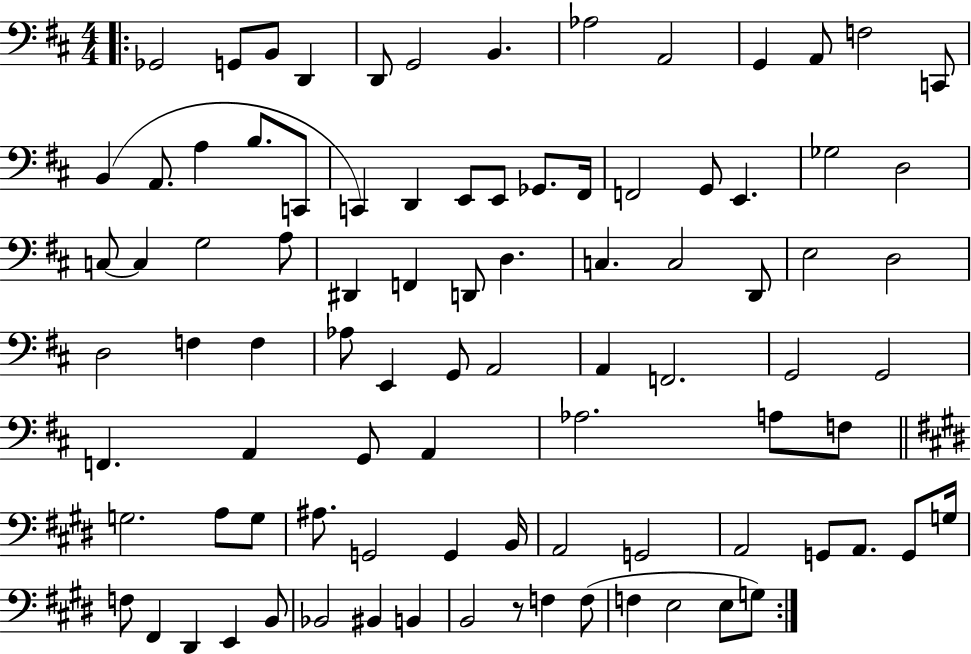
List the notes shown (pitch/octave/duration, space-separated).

Gb2/h G2/e B2/e D2/q D2/e G2/h B2/q. Ab3/h A2/h G2/q A2/e F3/h C2/e B2/q A2/e. A3/q B3/e. C2/e C2/q D2/q E2/e E2/e Gb2/e. F#2/s F2/h G2/e E2/q. Gb3/h D3/h C3/e C3/q G3/h A3/e D#2/q F2/q D2/e D3/q. C3/q. C3/h D2/e E3/h D3/h D3/h F3/q F3/q Ab3/e E2/q G2/e A2/h A2/q F2/h. G2/h G2/h F2/q. A2/q G2/e A2/q Ab3/h. A3/e F3/e G3/h. A3/e G3/e A#3/e. G2/h G2/q B2/s A2/h G2/h A2/h G2/e A2/e. G2/e G3/s F3/e F#2/q D#2/q E2/q B2/e Bb2/h B#2/q B2/q B2/h R/e F3/q F3/e F3/q E3/h E3/e G3/e